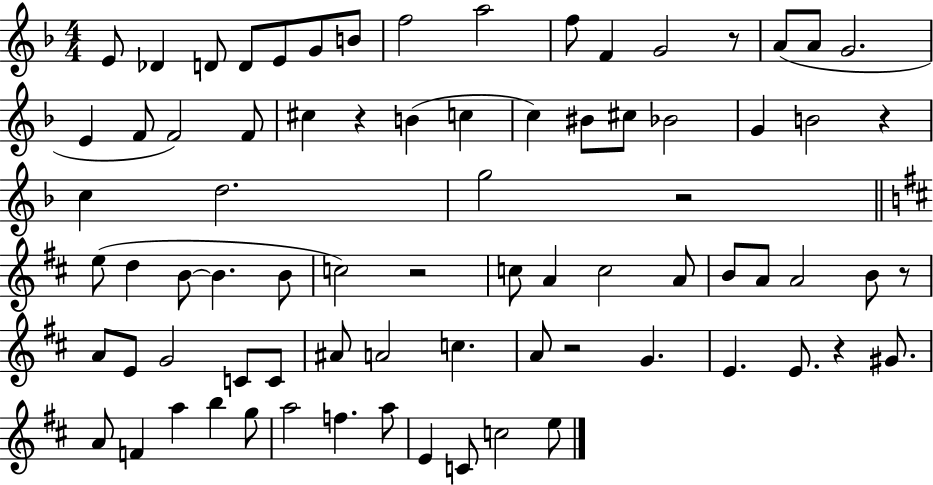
{
  \clef treble
  \numericTimeSignature
  \time 4/4
  \key f \major
  e'8 des'4 d'8 d'8 e'8 g'8 b'8 | f''2 a''2 | f''8 f'4 g'2 r8 | a'8( a'8 g'2. | \break e'4 f'8 f'2) f'8 | cis''4 r4 b'4( c''4 | c''4) bis'8 cis''8 bes'2 | g'4 b'2 r4 | \break c''4 d''2. | g''2 r2 | \bar "||" \break \key b \minor e''8( d''4 b'8~ b'4. b'8 | c''2) r2 | c''8 a'4 c''2 a'8 | b'8 a'8 a'2 b'8 r8 | \break a'8 e'8 g'2 c'8 c'8 | ais'8 a'2 c''4. | a'8 r2 g'4. | e'4. e'8. r4 gis'8. | \break a'8 f'4 a''4 b''4 g''8 | a''2 f''4. a''8 | e'4 c'8 c''2 e''8 | \bar "|."
}